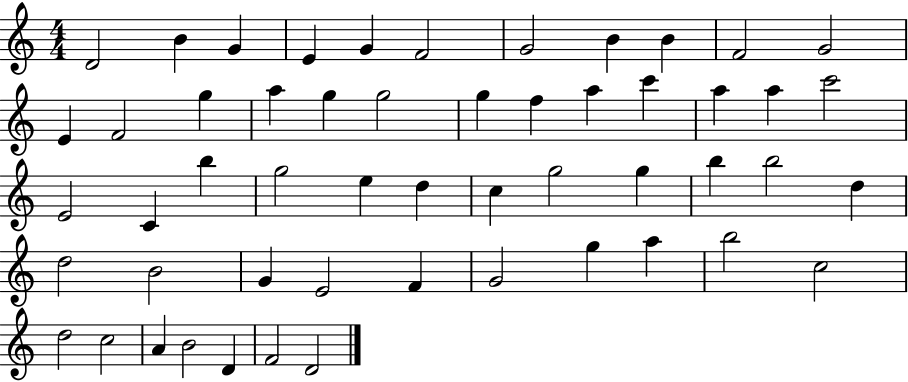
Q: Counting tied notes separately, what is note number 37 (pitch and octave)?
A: D5